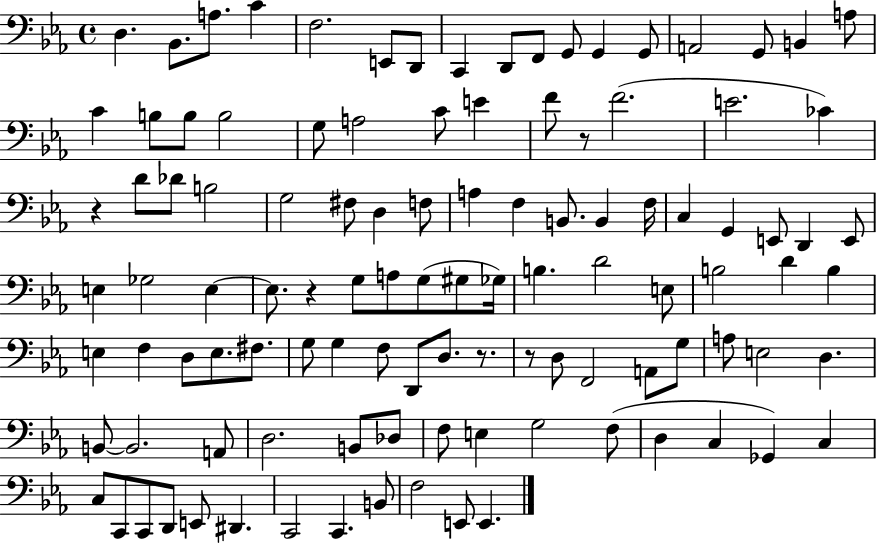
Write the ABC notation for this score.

X:1
T:
M:C
L:1/8
K:Eb clef=bass
D,3 B,,3/2 =A,3/2 C2 | F,6 =E,, D,, | C,,2 D,, F,, G,, G,,2 G,, | =A,,4 G,, =B,,2 =A, |
C2 =B, =B, =B,4 | G, =A,4 C =E2 | F z (F6 | =E6 _C2) |
z2 D _D =B,4 | G,4 ^F, D,2 =F, | =A,2 F,2 =B,,3/2 =B,,2 F,/2 | C,2 G,,2 =E,, D,,2 =E,, |
=E,2 _G,4 =E,2- | =E,3/2 z2 G, =A, (G, ^G, _G,/2) | =B,3 D4 =E, | =B,4 D2 =B,2 |
=E,2 F,2 D, =E,3/2 ^F,3/2 | G, G,2 F, D,, D,3/2 z3/2 | z D, F,,4 =A,, G, | =A, =E,4 D,3 |
=B,,- =B,,6 =A,, | D,6 =B,, _D, | F, =E,2 G,4 (F, | D,2 C,2 _G,,2) C,2 |
C, C,, C,, D,, =E,, ^D,,3 | C,,4 C,,3 =B,, | F,4 =E,, =E,,3 |]